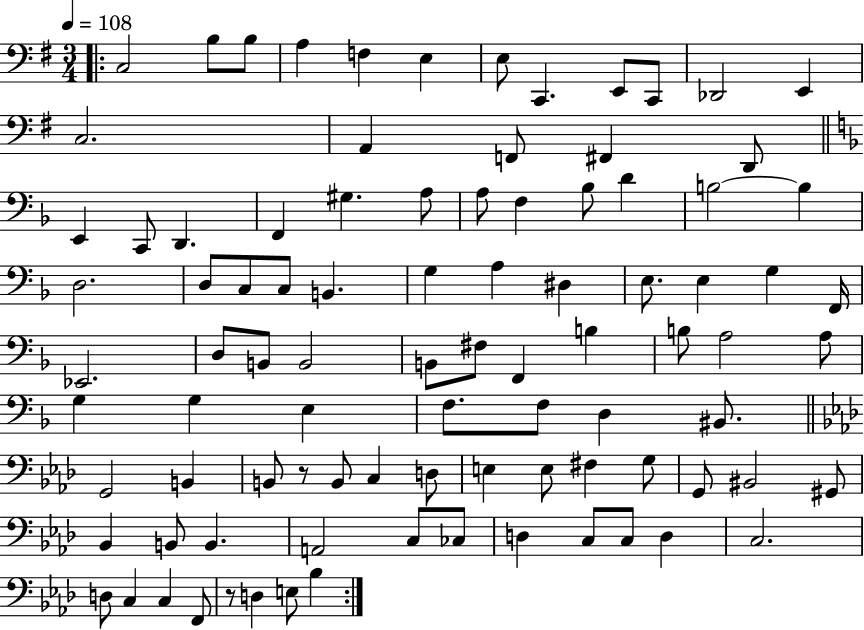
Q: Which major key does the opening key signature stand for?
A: G major